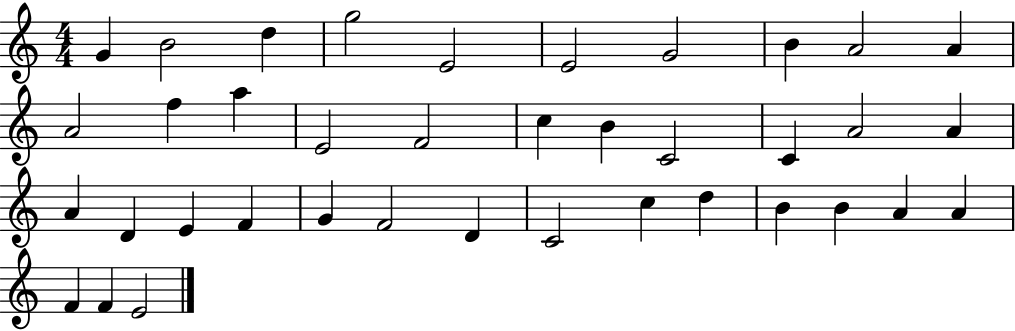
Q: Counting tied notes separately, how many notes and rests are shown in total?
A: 38